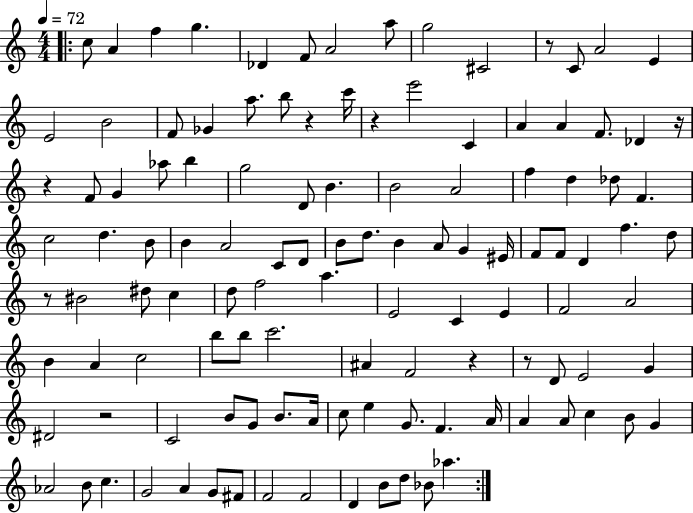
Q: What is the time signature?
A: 4/4